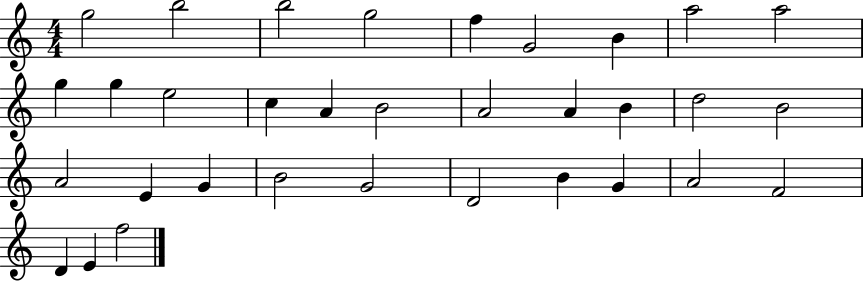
{
  \clef treble
  \numericTimeSignature
  \time 4/4
  \key c \major
  g''2 b''2 | b''2 g''2 | f''4 g'2 b'4 | a''2 a''2 | \break g''4 g''4 e''2 | c''4 a'4 b'2 | a'2 a'4 b'4 | d''2 b'2 | \break a'2 e'4 g'4 | b'2 g'2 | d'2 b'4 g'4 | a'2 f'2 | \break d'4 e'4 f''2 | \bar "|."
}